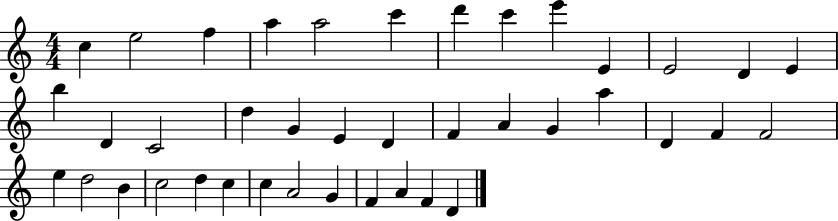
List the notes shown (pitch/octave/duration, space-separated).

C5/q E5/h F5/q A5/q A5/h C6/q D6/q C6/q E6/q E4/q E4/h D4/q E4/q B5/q D4/q C4/h D5/q G4/q E4/q D4/q F4/q A4/q G4/q A5/q D4/q F4/q F4/h E5/q D5/h B4/q C5/h D5/q C5/q C5/q A4/h G4/q F4/q A4/q F4/q D4/q